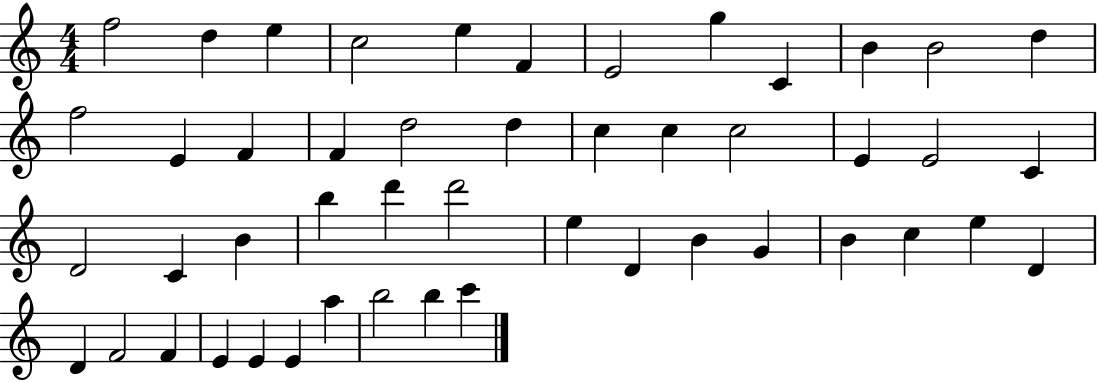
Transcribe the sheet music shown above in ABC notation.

X:1
T:
M:4/4
L:1/8
K:C
f4 d2 e2 | c4 e2 F2 | E4 g2 C2 | B2 B4 d2 |
f4 E2 F2 | F2 d4 d2 | c2 c2 c4 | E2 E4 C2 |
D4 C2 B2 | b2 d'2 d'4 | e2 D2 B2 G2 | B2 c2 e2 D2 |
D2 F4 F2 | E2 E2 E2 a2 | b4 b2 c'2 |]